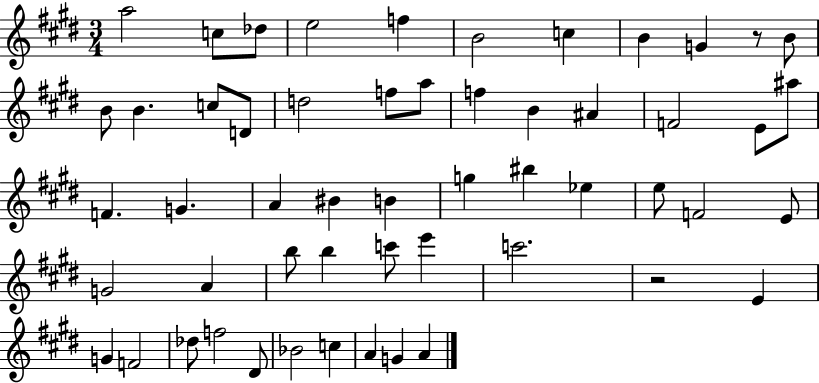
{
  \clef treble
  \numericTimeSignature
  \time 3/4
  \key e \major
  a''2 c''8 des''8 | e''2 f''4 | b'2 c''4 | b'4 g'4 r8 b'8 | \break b'8 b'4. c''8 d'8 | d''2 f''8 a''8 | f''4 b'4 ais'4 | f'2 e'8 ais''8 | \break f'4. g'4. | a'4 bis'4 b'4 | g''4 bis''4 ees''4 | e''8 f'2 e'8 | \break g'2 a'4 | b''8 b''4 c'''8 e'''4 | c'''2. | r2 e'4 | \break g'4 f'2 | des''8 f''2 dis'8 | bes'2 c''4 | a'4 g'4 a'4 | \break \bar "|."
}